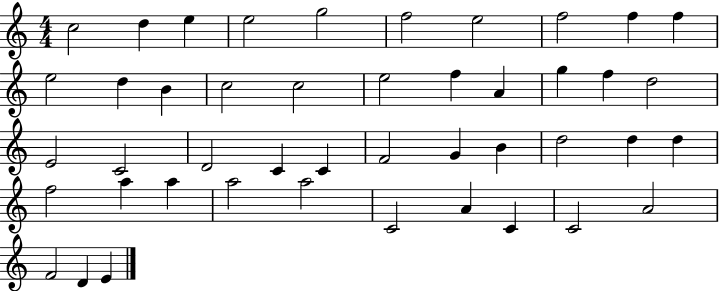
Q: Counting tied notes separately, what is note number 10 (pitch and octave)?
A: F5